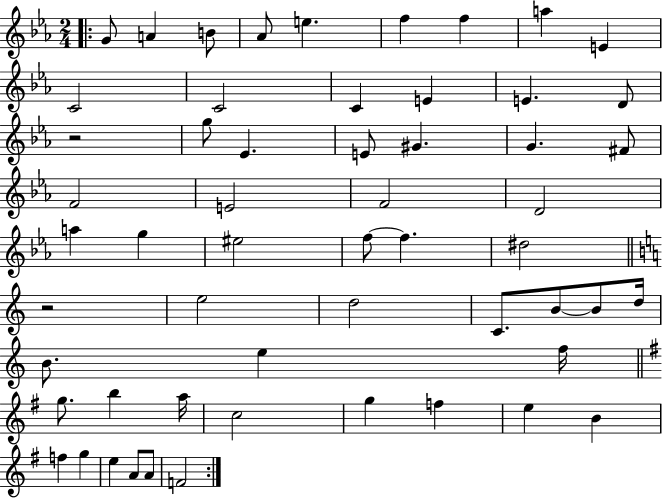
X:1
T:
M:2/4
L:1/8
K:Eb
|: G =A2 =B | A =e3 | f2 f2 | =a2 =E2 |
C4 | C4 | C2 =E2 | =E3 D |
z4 | g E3 | =E ^G3 | G3 ^F |
F4 | =E4 | F4 | D4 |
=a2 g2 | ^e4 | f- f3 | ^d4 ||
K:C
z4 | e4 | d4 | C3/2 B- B d/2 |
B3/2 e2 f/2 ||
K:G
g3/2 b2 a/2 | c4 | g2 =f2 | e2 B2 |
=f2 g2 | e2 A A | =F4 :|